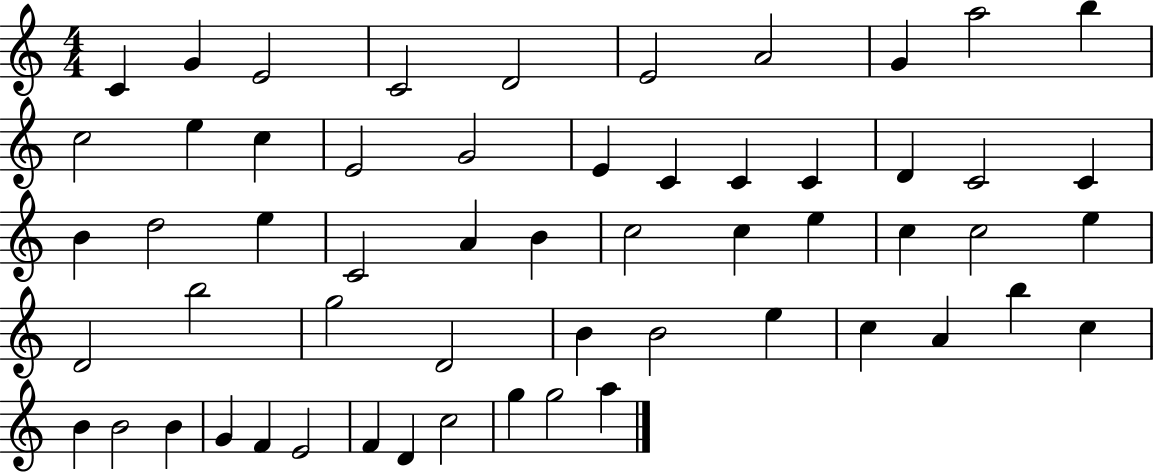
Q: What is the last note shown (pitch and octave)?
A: A5